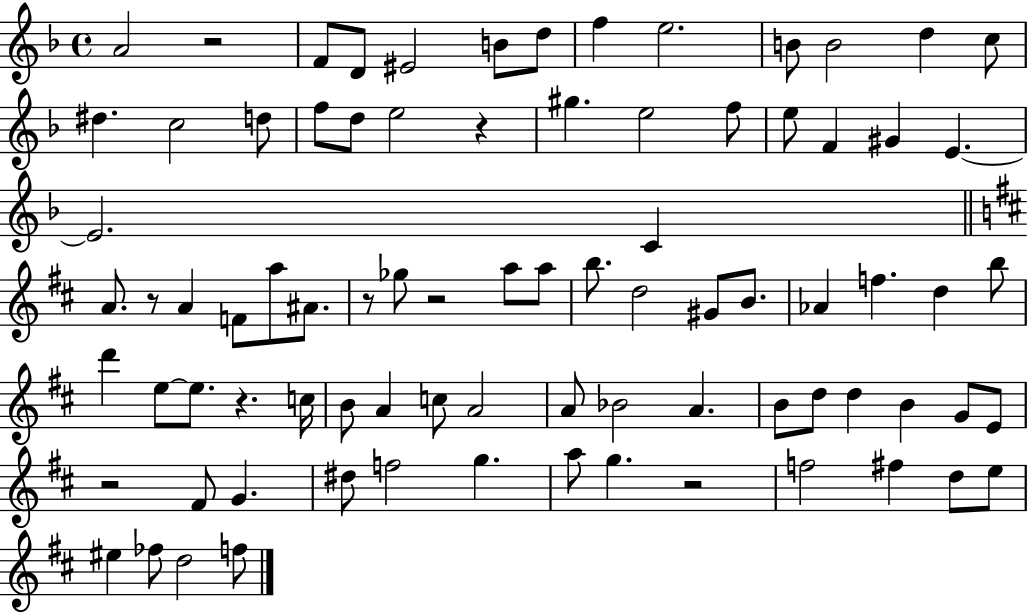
{
  \clef treble
  \time 4/4
  \defaultTimeSignature
  \key f \major
  a'2 r2 | f'8 d'8 eis'2 b'8 d''8 | f''4 e''2. | b'8 b'2 d''4 c''8 | \break dis''4. c''2 d''8 | f''8 d''8 e''2 r4 | gis''4. e''2 f''8 | e''8 f'4 gis'4 e'4.~ | \break e'2. c'4 | \bar "||" \break \key b \minor a'8. r8 a'4 f'8 a''8 ais'8. | r8 ges''8 r2 a''8 a''8 | b''8. d''2 gis'8 b'8. | aes'4 f''4. d''4 b''8 | \break d'''4 e''8~ e''8. r4. c''16 | b'8 a'4 c''8 a'2 | a'8 bes'2 a'4. | b'8 d''8 d''4 b'4 g'8 e'8 | \break r2 fis'8 g'4. | dis''8 f''2 g''4. | a''8 g''4. r2 | f''2 fis''4 d''8 e''8 | \break eis''4 fes''8 d''2 f''8 | \bar "|."
}